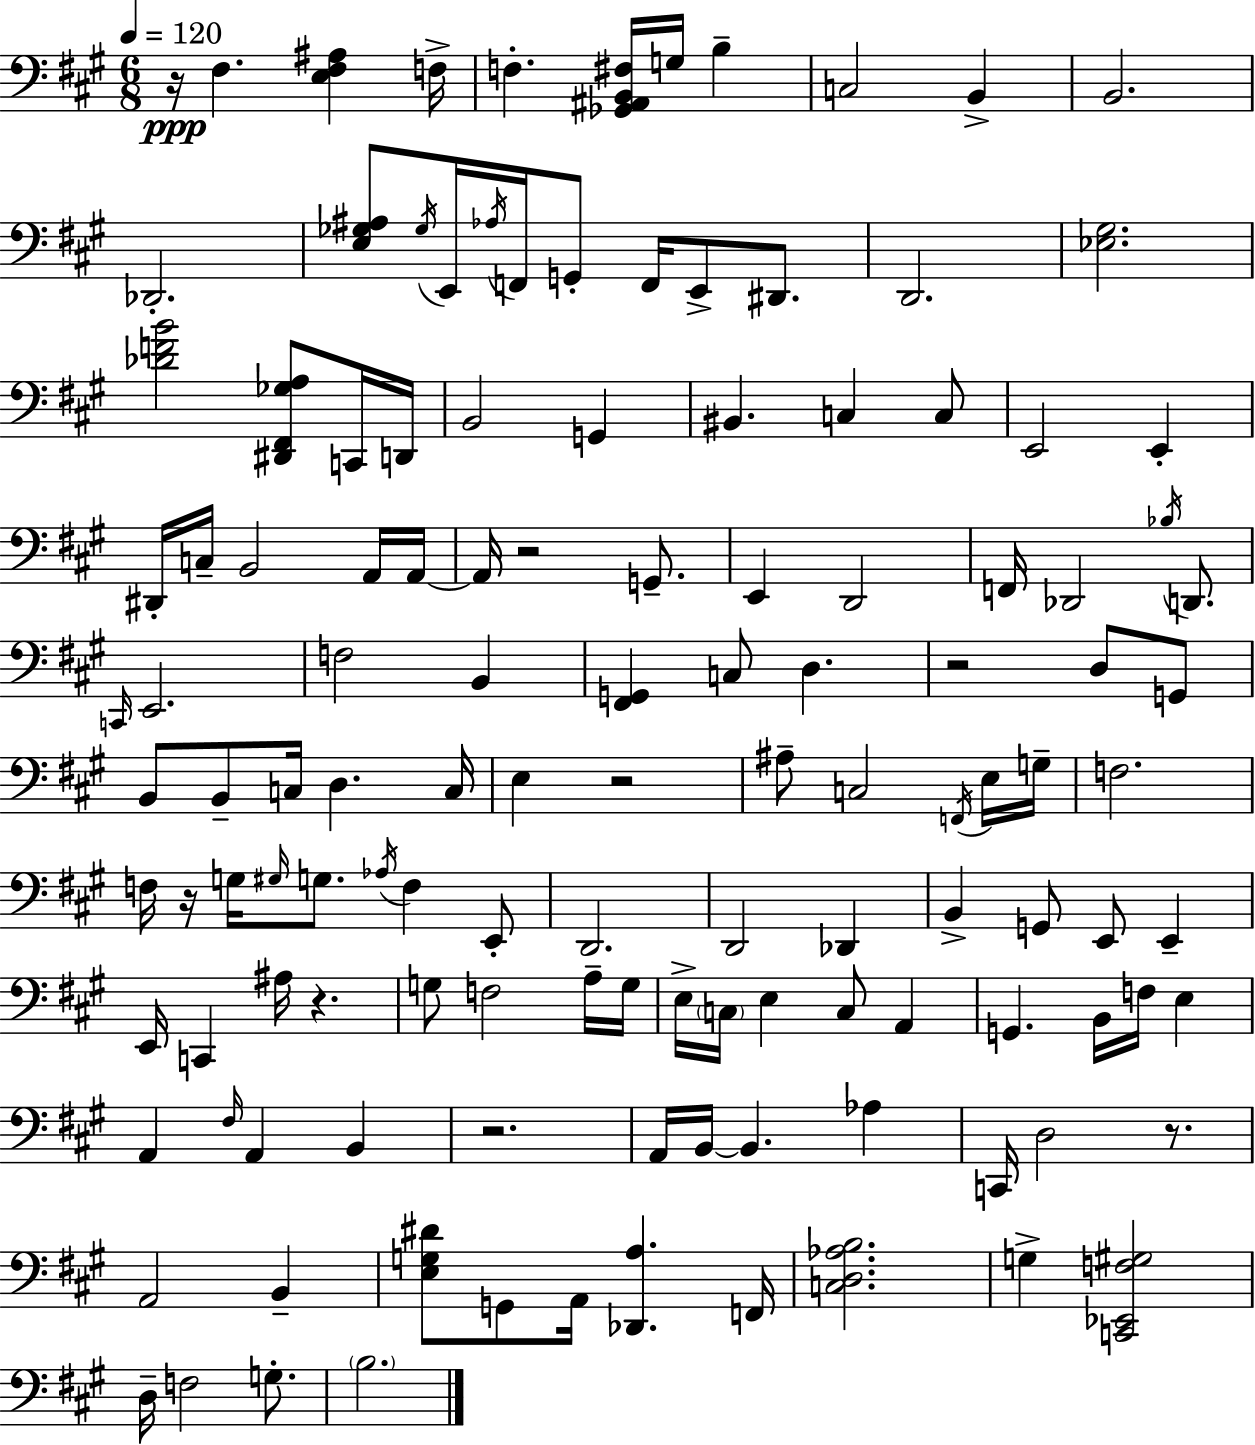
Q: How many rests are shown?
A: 8